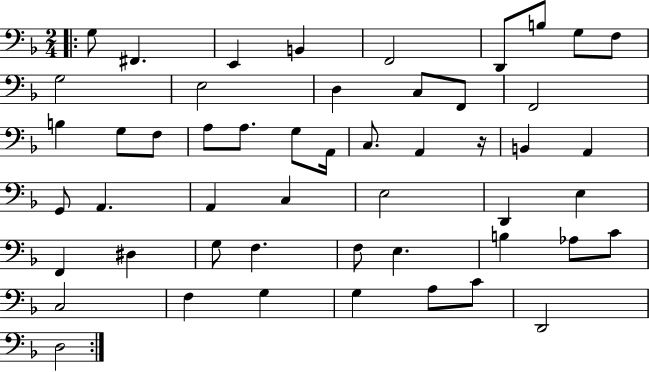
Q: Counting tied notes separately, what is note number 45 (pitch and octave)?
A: G3